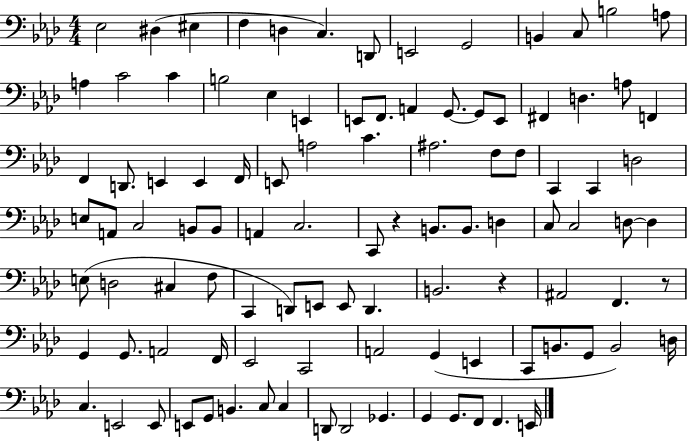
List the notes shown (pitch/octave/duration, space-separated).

Eb3/h D#3/q E#3/q F3/q D3/q C3/q. D2/e E2/h G2/h B2/q C3/e B3/h A3/e A3/q C4/h C4/q B3/h Eb3/q E2/q E2/e F2/e. A2/q G2/e. G2/e E2/e F#2/q D3/q. A3/e F2/q F2/q D2/e. E2/q E2/q F2/s E2/e A3/h C4/q. A#3/h. F3/e F3/e C2/q C2/q D3/h E3/e A2/e C3/h B2/e B2/e A2/q C3/h. C2/e R/q B2/e. B2/e. D3/q C3/e C3/h D3/e D3/q E3/e D3/h C#3/q F3/e C2/q D2/e E2/e E2/e D2/q. B2/h. R/q A#2/h F2/q. R/e G2/q G2/e. A2/h F2/s Eb2/h C2/h A2/h G2/q E2/q C2/e B2/e. G2/e B2/h D3/s C3/q. E2/h E2/e E2/e G2/e B2/q. C3/e C3/q D2/e D2/h Gb2/q. G2/q G2/e. F2/e F2/q. E2/s